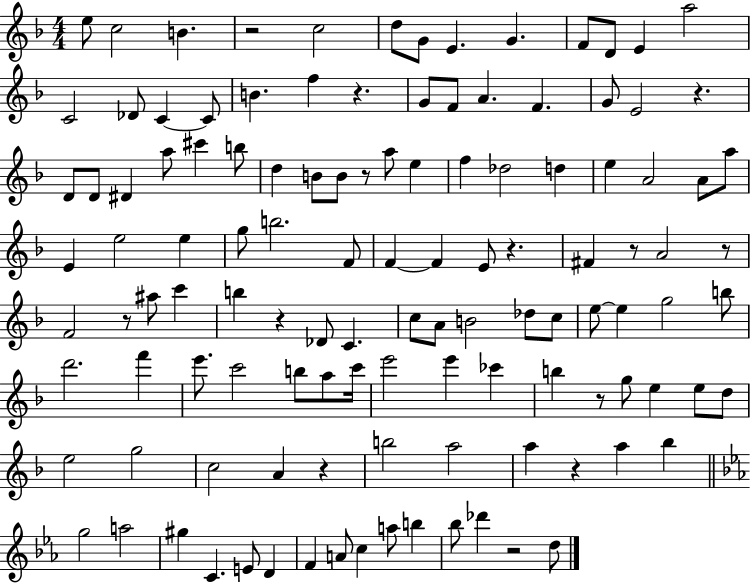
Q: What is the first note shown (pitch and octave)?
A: E5